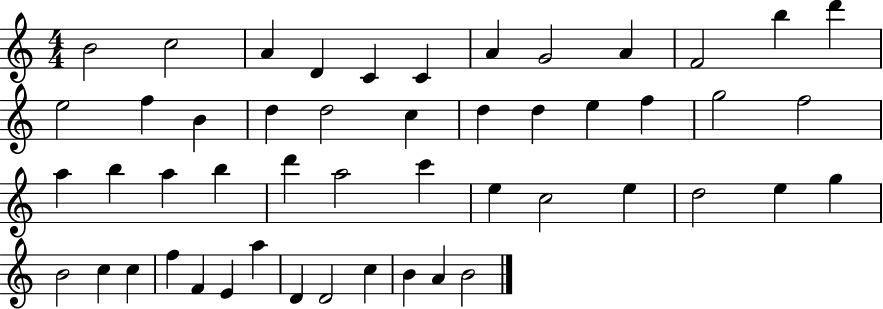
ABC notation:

X:1
T:
M:4/4
L:1/8
K:C
B4 c4 | A2 D2 C2 C2 | A2 G4 A2 | F4 b2 d'2 |
e4 f2 B2 | d2 d4 c2 | d2 d2 e2 f2 | g4 f4 |
a2 b2 a2 b2 | d'2 a4 c'2 | e2 c4 e2 | d4 e2 g2 |
B4 c2 c2 | f2 F2 E2 a2 | D2 D4 c2 | B2 A2 B4 |]